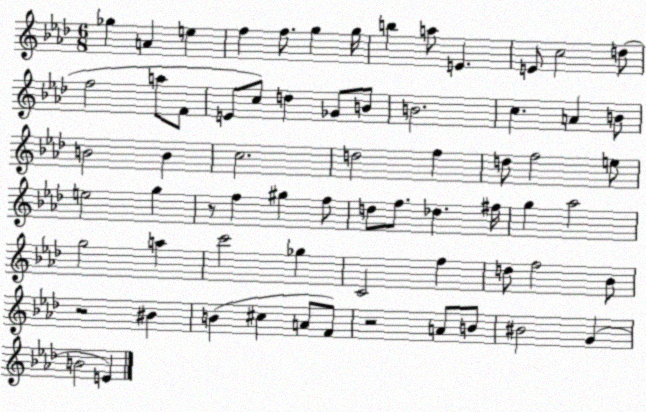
X:1
T:
M:6/8
L:1/8
K:Ab
_g2 =A2 =e2 | f2 f3/2 g2 g/2 | =b2 =a =E3 | =E c4 (=d |
f4 =a F | =E c) =d2 _G =B | =B6 | c3 =A2 =B |
=B4 =B2 | c6 | =d4 f2 | =d f4 =e |
=e4 g2 | z f2 ^g2 f | =d f3/2 _d3 ^f/2 | g2 a4 |
g4 =a2 | c'4 _g2 | C4 f2 | =d f4 B |
z4 ^B2 | (=B2 ^c2 =A F) | z4 =A =B | ^B4 (G2 |
=B4 =E2) |]